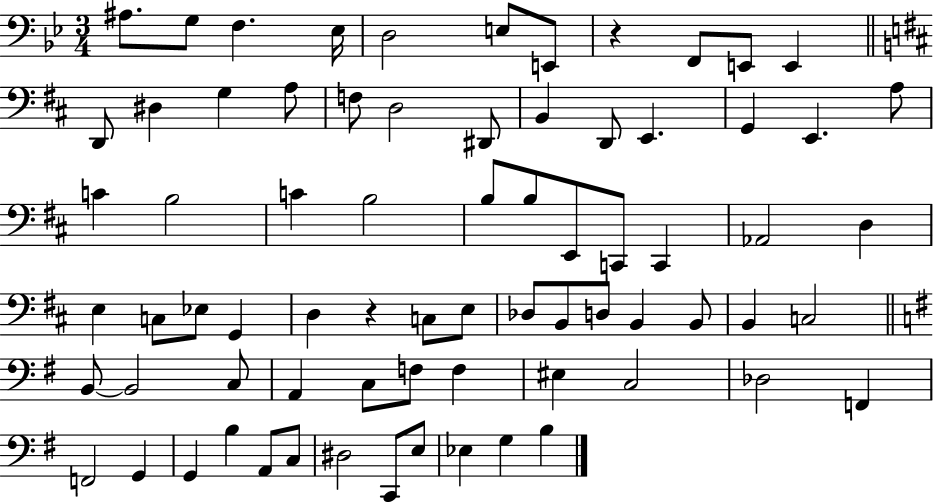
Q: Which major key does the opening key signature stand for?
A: Bb major